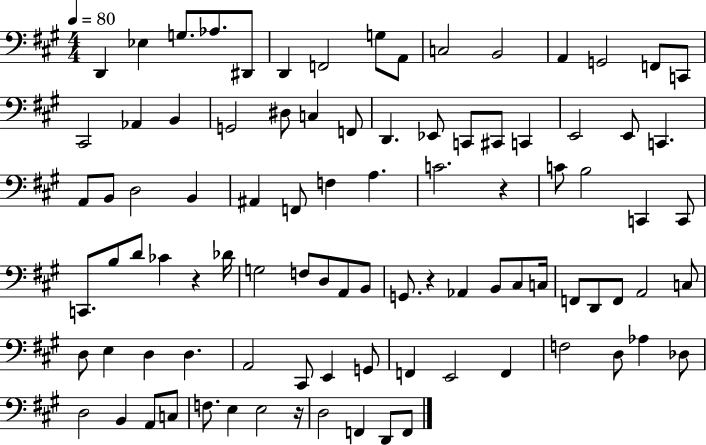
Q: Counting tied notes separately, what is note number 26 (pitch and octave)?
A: C#2